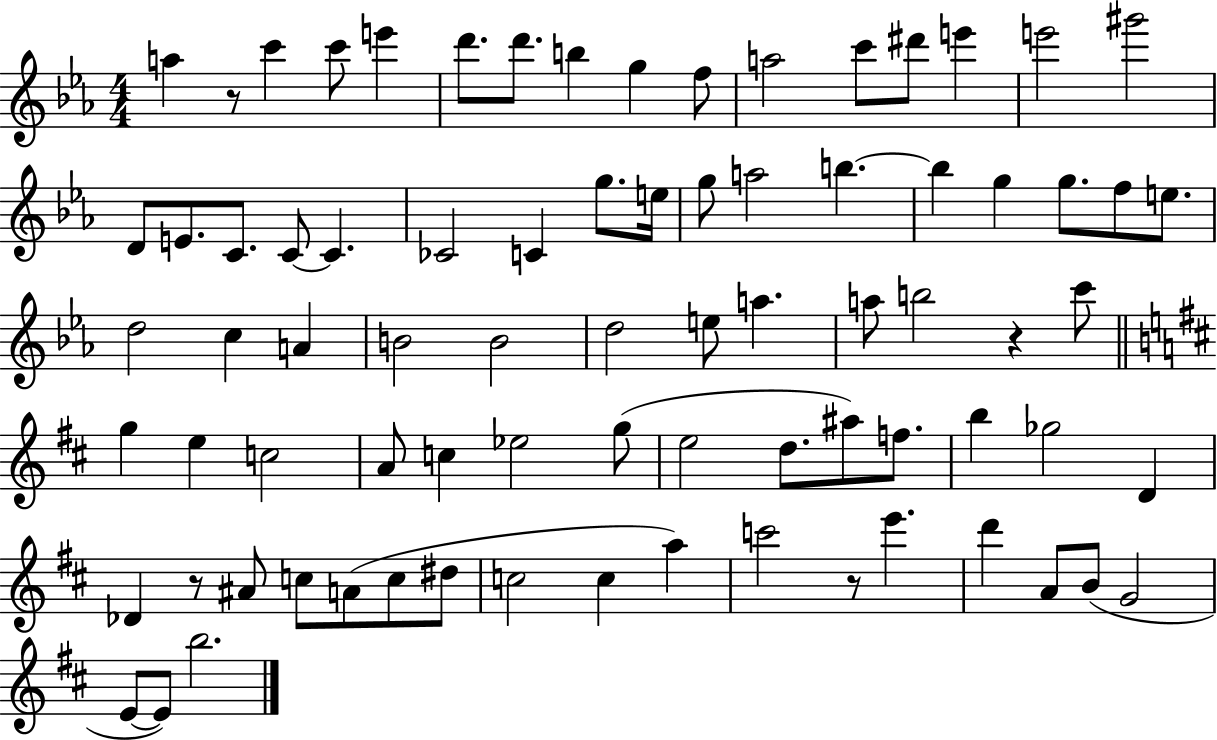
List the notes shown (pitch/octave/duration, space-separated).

A5/q R/e C6/q C6/e E6/q D6/e. D6/e. B5/q G5/q F5/e A5/h C6/e D#6/e E6/q E6/h G#6/h D4/e E4/e. C4/e. C4/e C4/q. Cb4/h C4/q G5/e. E5/s G5/e A5/h B5/q. B5/q G5/q G5/e. F5/e E5/e. D5/h C5/q A4/q B4/h B4/h D5/h E5/e A5/q. A5/e B5/h R/q C6/e G5/q E5/q C5/h A4/e C5/q Eb5/h G5/e E5/h D5/e. A#5/e F5/e. B5/q Gb5/h D4/q Db4/q R/e A#4/e C5/e A4/e C5/e D#5/e C5/h C5/q A5/q C6/h R/e E6/q. D6/q A4/e B4/e G4/h E4/e E4/e B5/h.